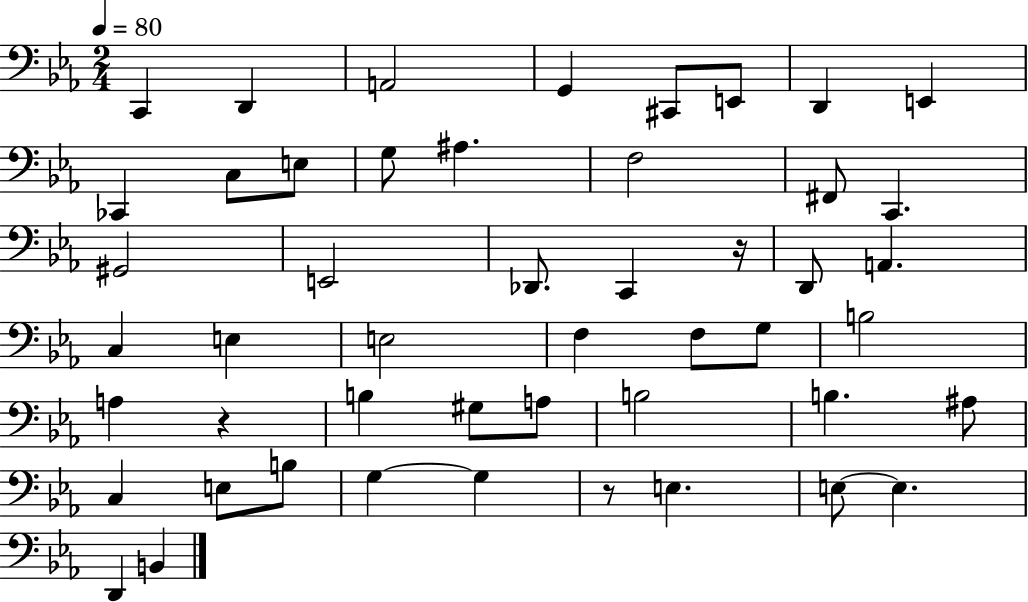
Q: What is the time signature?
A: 2/4